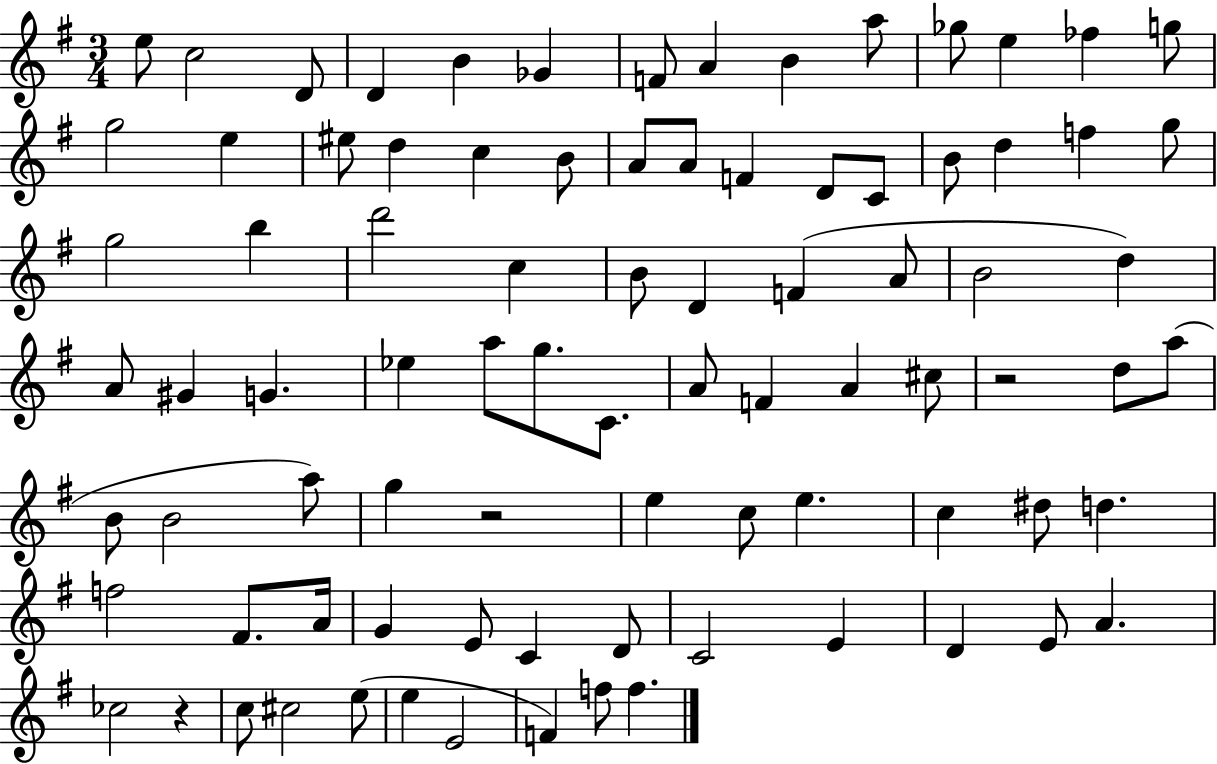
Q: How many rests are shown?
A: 3